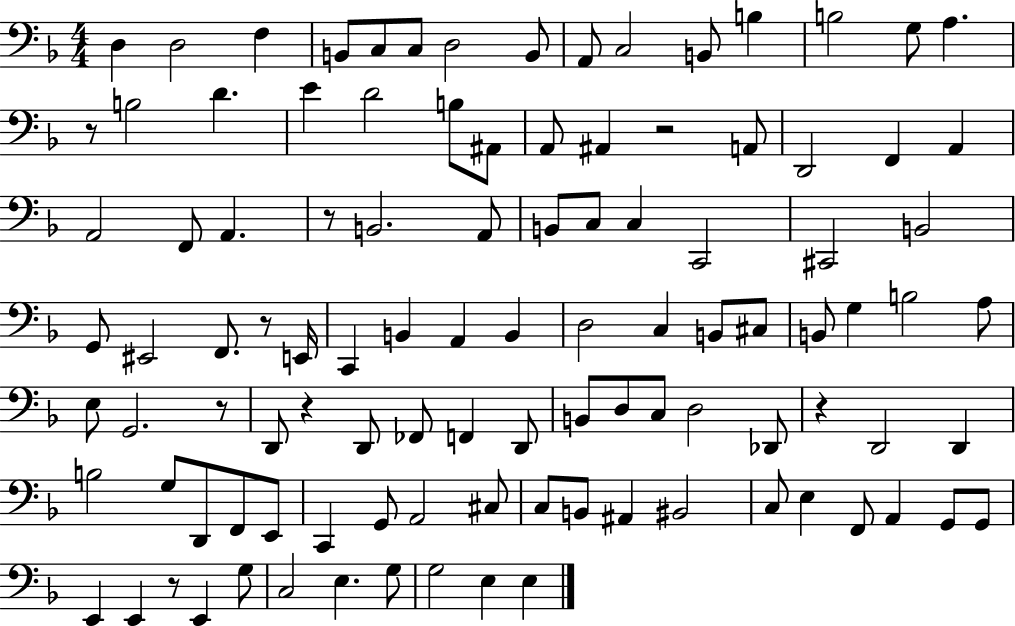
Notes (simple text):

D3/q D3/h F3/q B2/e C3/e C3/e D3/h B2/e A2/e C3/h B2/e B3/q B3/h G3/e A3/q. R/e B3/h D4/q. E4/q D4/h B3/e A#2/e A2/e A#2/q R/h A2/e D2/h F2/q A2/q A2/h F2/e A2/q. R/e B2/h. A2/e B2/e C3/e C3/q C2/h C#2/h B2/h G2/e E#2/h F2/e. R/e E2/s C2/q B2/q A2/q B2/q D3/h C3/q B2/e C#3/e B2/e G3/q B3/h A3/e E3/e G2/h. R/e D2/e R/q D2/e Fb2/e F2/q D2/e B2/e D3/e C3/e D3/h Db2/e R/q D2/h D2/q B3/h G3/e D2/e F2/e E2/e C2/q G2/e A2/h C#3/e C3/e B2/e A#2/q B#2/h C3/e E3/q F2/e A2/q G2/e G2/e E2/q E2/q R/e E2/q G3/e C3/h E3/q. G3/e G3/h E3/q E3/q